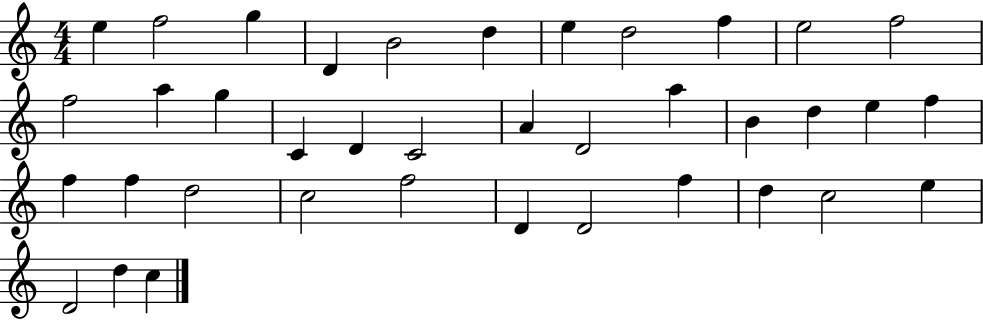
X:1
T:
M:4/4
L:1/8
K:C
e2 f4 g2 | D2 B4 d2 | e2 d4 f2 | e4 f4 |
f4 a2 g2 | C2 D2 C4 | A2 D4 a2 | B2 d2 e2 f2 |
f2 f2 d4 | c4 f4 | D2 D4 f2 | d2 c4 e2 |
D4 d2 c2 |]